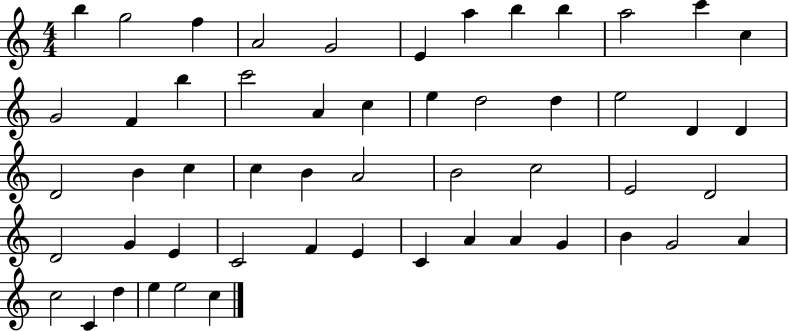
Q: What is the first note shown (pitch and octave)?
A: B5